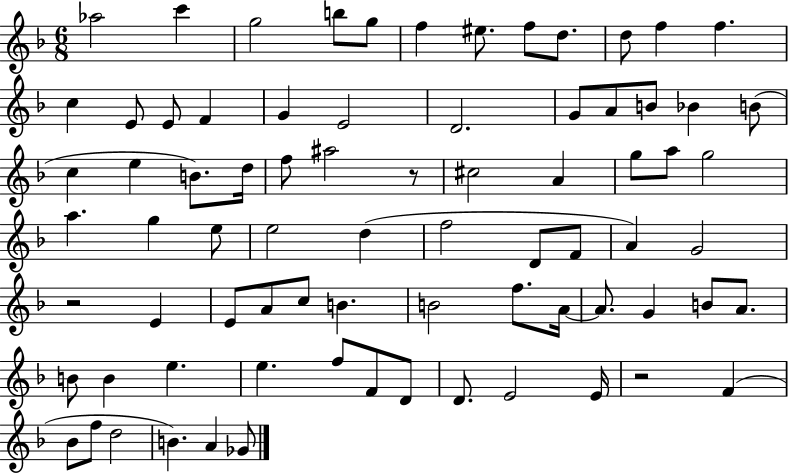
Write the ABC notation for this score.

X:1
T:
M:6/8
L:1/8
K:F
_a4 c'2 | g4 =b g | f2 ^e3/2 f d3/2 | d f2 f3 |
c2 E E F2 | G2 E4 | D6 | G A =B _B2 (=B |
c2 e2 =B3/2) d/2 | f ^a4 z | ^c4 A2 | g a g4 |
a3 g2 e | e4 (d2 | f4 D F | A2) G4 |
z4 E2 | E A c =B3 | =B4 f3/2 A/2- | A3/2 G2 =B A3/2 |
=B =B2 e3 | e3 f F D | D3/2 E4 E/2 | z4 (F2 |
B f d4 | =B3) A2 _G |]